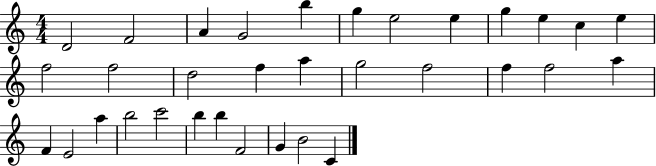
{
  \clef treble
  \numericTimeSignature
  \time 4/4
  \key c \major
  d'2 f'2 | a'4 g'2 b''4 | g''4 e''2 e''4 | g''4 e''4 c''4 e''4 | \break f''2 f''2 | d''2 f''4 a''4 | g''2 f''2 | f''4 f''2 a''4 | \break f'4 e'2 a''4 | b''2 c'''2 | b''4 b''4 f'2 | g'4 b'2 c'4 | \break \bar "|."
}